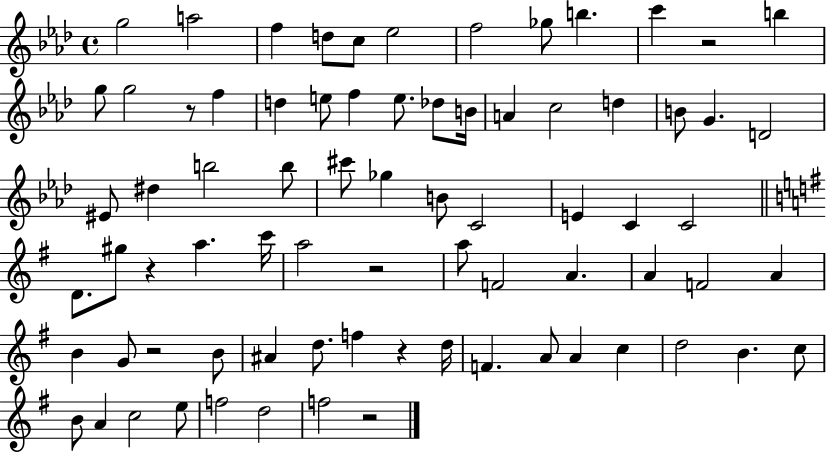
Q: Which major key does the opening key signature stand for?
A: Ab major